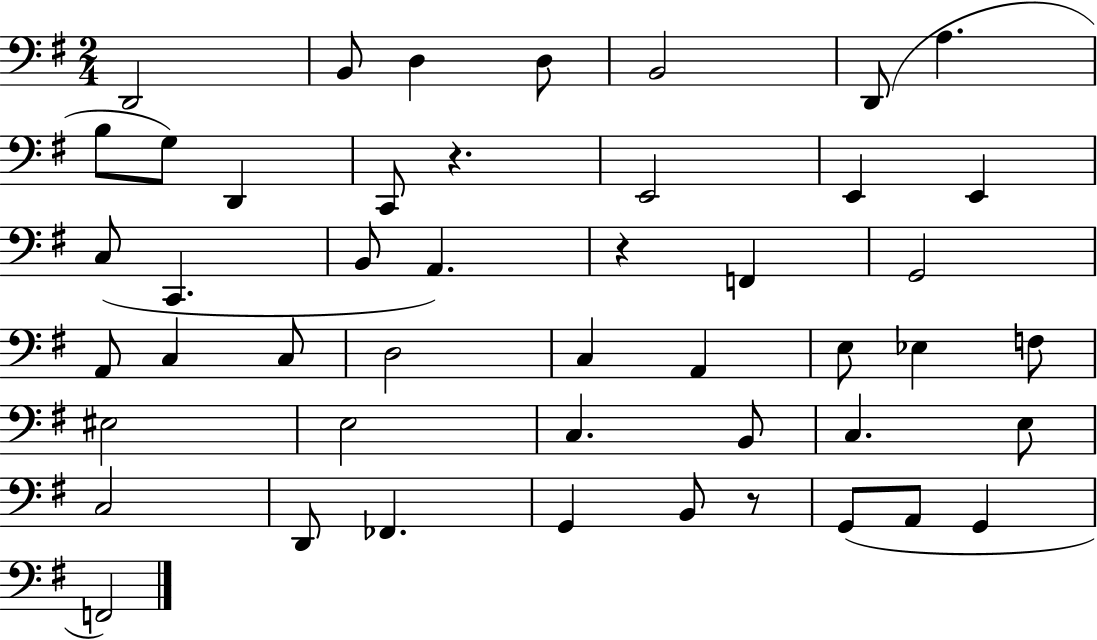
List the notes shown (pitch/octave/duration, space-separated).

D2/h B2/e D3/q D3/e B2/h D2/e A3/q. B3/e G3/e D2/q C2/e R/q. E2/h E2/q E2/q C3/e C2/q. B2/e A2/q. R/q F2/q G2/h A2/e C3/q C3/e D3/h C3/q A2/q E3/e Eb3/q F3/e E#3/h E3/h C3/q. B2/e C3/q. E3/e C3/h D2/e Fb2/q. G2/q B2/e R/e G2/e A2/e G2/q F2/h